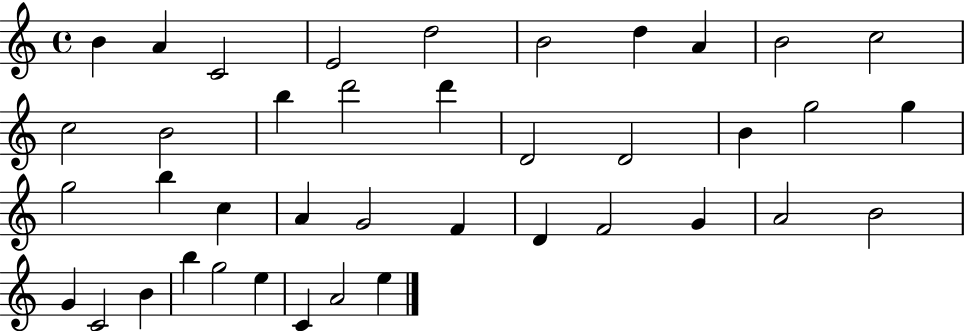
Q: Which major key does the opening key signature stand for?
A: C major